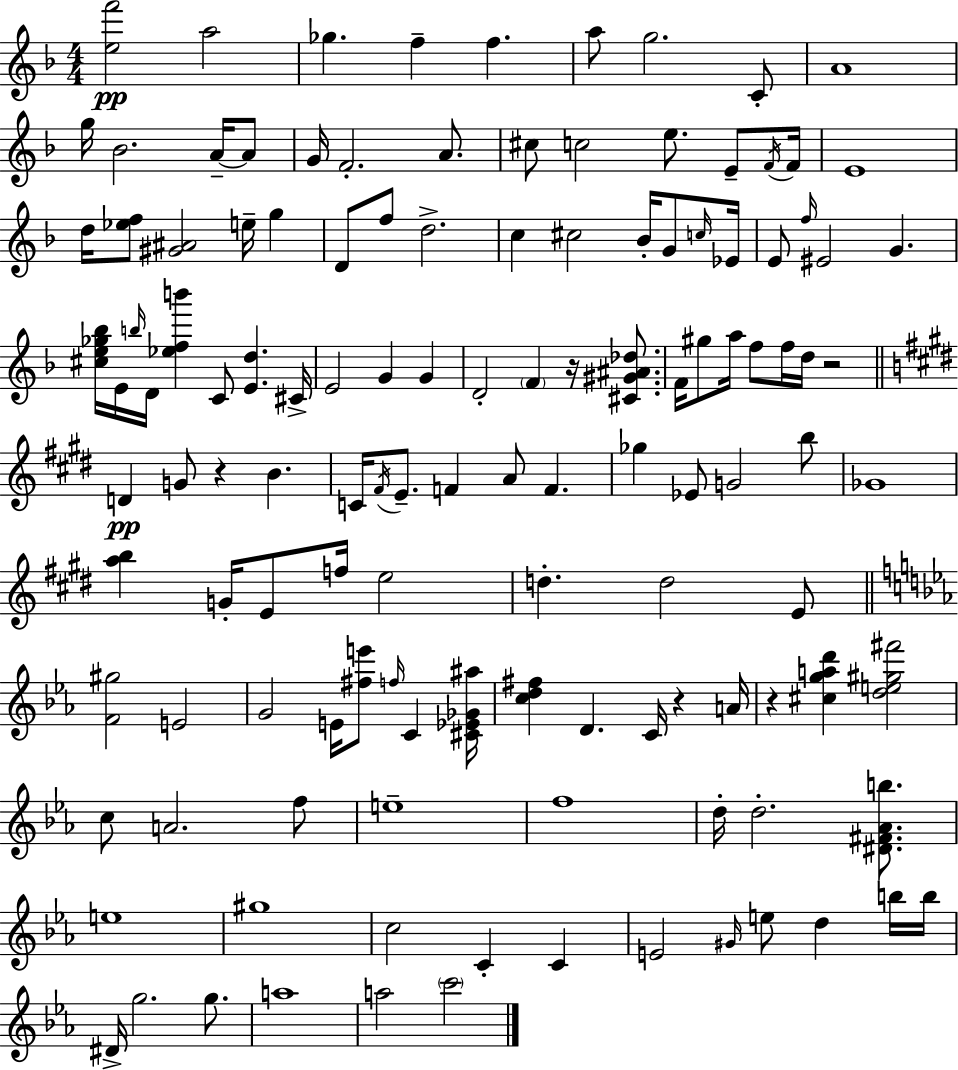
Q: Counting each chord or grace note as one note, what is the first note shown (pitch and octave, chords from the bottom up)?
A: [E5,F6]